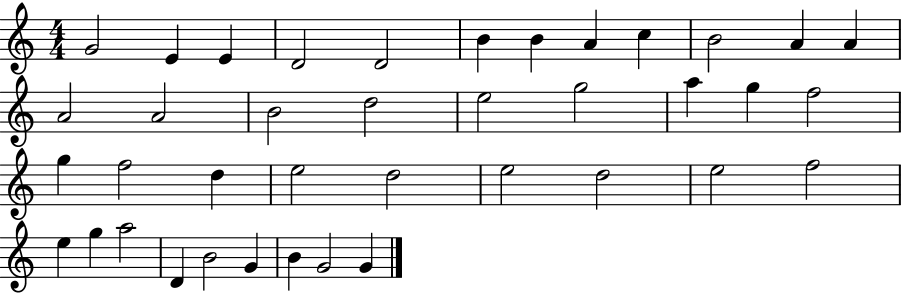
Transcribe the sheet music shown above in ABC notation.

X:1
T:
M:4/4
L:1/8
K:C
G4 E2 E2 | D4 D4 | B2 B2 A2 c2 | B4 A2 A2 |
A4 A4 | B4 d4 | e4 g4 | a2 g2 f4 |
g2 f4 d2 | e4 d4 | e4 d4 | e4 f4 |
e2 g2 a4 | D2 B4 G2 | B2 G4 G2 |]